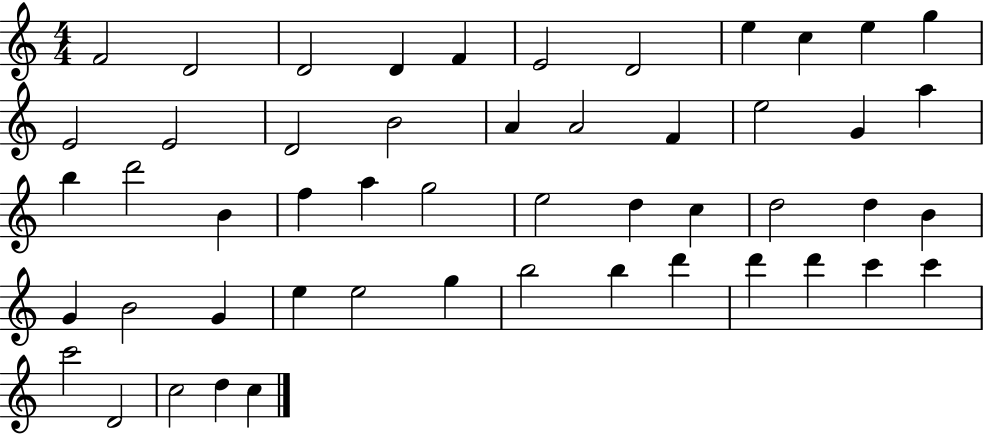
X:1
T:
M:4/4
L:1/8
K:C
F4 D4 | D4 D2 F2 | E4 D4 | e2 c2 e2 g2 |
E4 E4 | D4 B4 | A2 A4 F2 | e4 G2 a2 |
b2 d'4 B2 | f2 a2 g4 | e4 d2 c2 | d4 d2 B2 |
G2 B4 G2 | e2 e4 g2 | b4 b2 d'2 | d'2 d'2 c'2 c'2 |
c'4 D4 | c4 d2 c2 |]